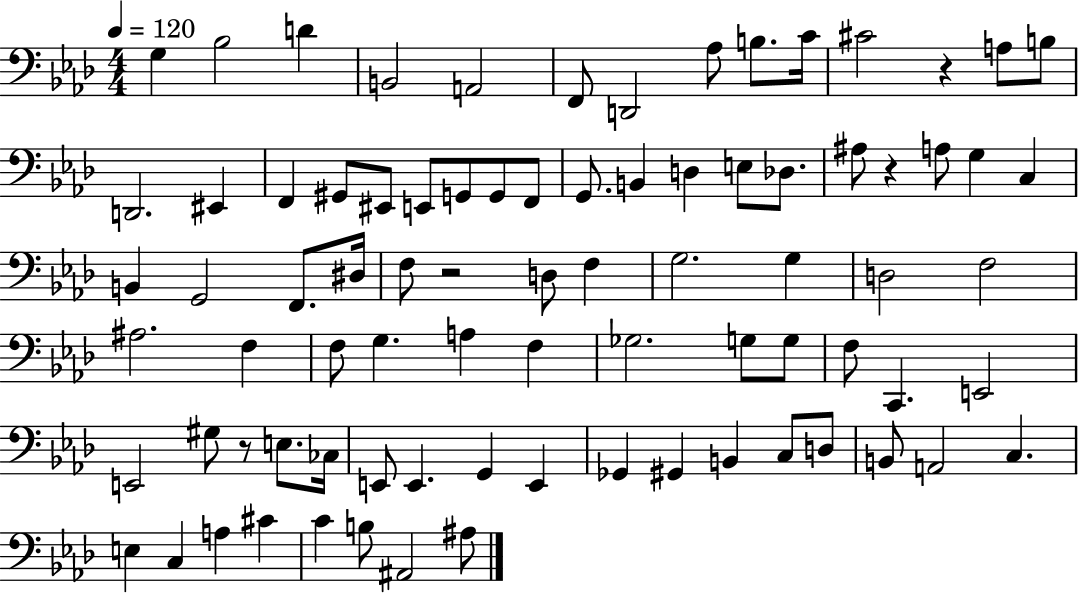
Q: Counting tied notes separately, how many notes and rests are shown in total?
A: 82